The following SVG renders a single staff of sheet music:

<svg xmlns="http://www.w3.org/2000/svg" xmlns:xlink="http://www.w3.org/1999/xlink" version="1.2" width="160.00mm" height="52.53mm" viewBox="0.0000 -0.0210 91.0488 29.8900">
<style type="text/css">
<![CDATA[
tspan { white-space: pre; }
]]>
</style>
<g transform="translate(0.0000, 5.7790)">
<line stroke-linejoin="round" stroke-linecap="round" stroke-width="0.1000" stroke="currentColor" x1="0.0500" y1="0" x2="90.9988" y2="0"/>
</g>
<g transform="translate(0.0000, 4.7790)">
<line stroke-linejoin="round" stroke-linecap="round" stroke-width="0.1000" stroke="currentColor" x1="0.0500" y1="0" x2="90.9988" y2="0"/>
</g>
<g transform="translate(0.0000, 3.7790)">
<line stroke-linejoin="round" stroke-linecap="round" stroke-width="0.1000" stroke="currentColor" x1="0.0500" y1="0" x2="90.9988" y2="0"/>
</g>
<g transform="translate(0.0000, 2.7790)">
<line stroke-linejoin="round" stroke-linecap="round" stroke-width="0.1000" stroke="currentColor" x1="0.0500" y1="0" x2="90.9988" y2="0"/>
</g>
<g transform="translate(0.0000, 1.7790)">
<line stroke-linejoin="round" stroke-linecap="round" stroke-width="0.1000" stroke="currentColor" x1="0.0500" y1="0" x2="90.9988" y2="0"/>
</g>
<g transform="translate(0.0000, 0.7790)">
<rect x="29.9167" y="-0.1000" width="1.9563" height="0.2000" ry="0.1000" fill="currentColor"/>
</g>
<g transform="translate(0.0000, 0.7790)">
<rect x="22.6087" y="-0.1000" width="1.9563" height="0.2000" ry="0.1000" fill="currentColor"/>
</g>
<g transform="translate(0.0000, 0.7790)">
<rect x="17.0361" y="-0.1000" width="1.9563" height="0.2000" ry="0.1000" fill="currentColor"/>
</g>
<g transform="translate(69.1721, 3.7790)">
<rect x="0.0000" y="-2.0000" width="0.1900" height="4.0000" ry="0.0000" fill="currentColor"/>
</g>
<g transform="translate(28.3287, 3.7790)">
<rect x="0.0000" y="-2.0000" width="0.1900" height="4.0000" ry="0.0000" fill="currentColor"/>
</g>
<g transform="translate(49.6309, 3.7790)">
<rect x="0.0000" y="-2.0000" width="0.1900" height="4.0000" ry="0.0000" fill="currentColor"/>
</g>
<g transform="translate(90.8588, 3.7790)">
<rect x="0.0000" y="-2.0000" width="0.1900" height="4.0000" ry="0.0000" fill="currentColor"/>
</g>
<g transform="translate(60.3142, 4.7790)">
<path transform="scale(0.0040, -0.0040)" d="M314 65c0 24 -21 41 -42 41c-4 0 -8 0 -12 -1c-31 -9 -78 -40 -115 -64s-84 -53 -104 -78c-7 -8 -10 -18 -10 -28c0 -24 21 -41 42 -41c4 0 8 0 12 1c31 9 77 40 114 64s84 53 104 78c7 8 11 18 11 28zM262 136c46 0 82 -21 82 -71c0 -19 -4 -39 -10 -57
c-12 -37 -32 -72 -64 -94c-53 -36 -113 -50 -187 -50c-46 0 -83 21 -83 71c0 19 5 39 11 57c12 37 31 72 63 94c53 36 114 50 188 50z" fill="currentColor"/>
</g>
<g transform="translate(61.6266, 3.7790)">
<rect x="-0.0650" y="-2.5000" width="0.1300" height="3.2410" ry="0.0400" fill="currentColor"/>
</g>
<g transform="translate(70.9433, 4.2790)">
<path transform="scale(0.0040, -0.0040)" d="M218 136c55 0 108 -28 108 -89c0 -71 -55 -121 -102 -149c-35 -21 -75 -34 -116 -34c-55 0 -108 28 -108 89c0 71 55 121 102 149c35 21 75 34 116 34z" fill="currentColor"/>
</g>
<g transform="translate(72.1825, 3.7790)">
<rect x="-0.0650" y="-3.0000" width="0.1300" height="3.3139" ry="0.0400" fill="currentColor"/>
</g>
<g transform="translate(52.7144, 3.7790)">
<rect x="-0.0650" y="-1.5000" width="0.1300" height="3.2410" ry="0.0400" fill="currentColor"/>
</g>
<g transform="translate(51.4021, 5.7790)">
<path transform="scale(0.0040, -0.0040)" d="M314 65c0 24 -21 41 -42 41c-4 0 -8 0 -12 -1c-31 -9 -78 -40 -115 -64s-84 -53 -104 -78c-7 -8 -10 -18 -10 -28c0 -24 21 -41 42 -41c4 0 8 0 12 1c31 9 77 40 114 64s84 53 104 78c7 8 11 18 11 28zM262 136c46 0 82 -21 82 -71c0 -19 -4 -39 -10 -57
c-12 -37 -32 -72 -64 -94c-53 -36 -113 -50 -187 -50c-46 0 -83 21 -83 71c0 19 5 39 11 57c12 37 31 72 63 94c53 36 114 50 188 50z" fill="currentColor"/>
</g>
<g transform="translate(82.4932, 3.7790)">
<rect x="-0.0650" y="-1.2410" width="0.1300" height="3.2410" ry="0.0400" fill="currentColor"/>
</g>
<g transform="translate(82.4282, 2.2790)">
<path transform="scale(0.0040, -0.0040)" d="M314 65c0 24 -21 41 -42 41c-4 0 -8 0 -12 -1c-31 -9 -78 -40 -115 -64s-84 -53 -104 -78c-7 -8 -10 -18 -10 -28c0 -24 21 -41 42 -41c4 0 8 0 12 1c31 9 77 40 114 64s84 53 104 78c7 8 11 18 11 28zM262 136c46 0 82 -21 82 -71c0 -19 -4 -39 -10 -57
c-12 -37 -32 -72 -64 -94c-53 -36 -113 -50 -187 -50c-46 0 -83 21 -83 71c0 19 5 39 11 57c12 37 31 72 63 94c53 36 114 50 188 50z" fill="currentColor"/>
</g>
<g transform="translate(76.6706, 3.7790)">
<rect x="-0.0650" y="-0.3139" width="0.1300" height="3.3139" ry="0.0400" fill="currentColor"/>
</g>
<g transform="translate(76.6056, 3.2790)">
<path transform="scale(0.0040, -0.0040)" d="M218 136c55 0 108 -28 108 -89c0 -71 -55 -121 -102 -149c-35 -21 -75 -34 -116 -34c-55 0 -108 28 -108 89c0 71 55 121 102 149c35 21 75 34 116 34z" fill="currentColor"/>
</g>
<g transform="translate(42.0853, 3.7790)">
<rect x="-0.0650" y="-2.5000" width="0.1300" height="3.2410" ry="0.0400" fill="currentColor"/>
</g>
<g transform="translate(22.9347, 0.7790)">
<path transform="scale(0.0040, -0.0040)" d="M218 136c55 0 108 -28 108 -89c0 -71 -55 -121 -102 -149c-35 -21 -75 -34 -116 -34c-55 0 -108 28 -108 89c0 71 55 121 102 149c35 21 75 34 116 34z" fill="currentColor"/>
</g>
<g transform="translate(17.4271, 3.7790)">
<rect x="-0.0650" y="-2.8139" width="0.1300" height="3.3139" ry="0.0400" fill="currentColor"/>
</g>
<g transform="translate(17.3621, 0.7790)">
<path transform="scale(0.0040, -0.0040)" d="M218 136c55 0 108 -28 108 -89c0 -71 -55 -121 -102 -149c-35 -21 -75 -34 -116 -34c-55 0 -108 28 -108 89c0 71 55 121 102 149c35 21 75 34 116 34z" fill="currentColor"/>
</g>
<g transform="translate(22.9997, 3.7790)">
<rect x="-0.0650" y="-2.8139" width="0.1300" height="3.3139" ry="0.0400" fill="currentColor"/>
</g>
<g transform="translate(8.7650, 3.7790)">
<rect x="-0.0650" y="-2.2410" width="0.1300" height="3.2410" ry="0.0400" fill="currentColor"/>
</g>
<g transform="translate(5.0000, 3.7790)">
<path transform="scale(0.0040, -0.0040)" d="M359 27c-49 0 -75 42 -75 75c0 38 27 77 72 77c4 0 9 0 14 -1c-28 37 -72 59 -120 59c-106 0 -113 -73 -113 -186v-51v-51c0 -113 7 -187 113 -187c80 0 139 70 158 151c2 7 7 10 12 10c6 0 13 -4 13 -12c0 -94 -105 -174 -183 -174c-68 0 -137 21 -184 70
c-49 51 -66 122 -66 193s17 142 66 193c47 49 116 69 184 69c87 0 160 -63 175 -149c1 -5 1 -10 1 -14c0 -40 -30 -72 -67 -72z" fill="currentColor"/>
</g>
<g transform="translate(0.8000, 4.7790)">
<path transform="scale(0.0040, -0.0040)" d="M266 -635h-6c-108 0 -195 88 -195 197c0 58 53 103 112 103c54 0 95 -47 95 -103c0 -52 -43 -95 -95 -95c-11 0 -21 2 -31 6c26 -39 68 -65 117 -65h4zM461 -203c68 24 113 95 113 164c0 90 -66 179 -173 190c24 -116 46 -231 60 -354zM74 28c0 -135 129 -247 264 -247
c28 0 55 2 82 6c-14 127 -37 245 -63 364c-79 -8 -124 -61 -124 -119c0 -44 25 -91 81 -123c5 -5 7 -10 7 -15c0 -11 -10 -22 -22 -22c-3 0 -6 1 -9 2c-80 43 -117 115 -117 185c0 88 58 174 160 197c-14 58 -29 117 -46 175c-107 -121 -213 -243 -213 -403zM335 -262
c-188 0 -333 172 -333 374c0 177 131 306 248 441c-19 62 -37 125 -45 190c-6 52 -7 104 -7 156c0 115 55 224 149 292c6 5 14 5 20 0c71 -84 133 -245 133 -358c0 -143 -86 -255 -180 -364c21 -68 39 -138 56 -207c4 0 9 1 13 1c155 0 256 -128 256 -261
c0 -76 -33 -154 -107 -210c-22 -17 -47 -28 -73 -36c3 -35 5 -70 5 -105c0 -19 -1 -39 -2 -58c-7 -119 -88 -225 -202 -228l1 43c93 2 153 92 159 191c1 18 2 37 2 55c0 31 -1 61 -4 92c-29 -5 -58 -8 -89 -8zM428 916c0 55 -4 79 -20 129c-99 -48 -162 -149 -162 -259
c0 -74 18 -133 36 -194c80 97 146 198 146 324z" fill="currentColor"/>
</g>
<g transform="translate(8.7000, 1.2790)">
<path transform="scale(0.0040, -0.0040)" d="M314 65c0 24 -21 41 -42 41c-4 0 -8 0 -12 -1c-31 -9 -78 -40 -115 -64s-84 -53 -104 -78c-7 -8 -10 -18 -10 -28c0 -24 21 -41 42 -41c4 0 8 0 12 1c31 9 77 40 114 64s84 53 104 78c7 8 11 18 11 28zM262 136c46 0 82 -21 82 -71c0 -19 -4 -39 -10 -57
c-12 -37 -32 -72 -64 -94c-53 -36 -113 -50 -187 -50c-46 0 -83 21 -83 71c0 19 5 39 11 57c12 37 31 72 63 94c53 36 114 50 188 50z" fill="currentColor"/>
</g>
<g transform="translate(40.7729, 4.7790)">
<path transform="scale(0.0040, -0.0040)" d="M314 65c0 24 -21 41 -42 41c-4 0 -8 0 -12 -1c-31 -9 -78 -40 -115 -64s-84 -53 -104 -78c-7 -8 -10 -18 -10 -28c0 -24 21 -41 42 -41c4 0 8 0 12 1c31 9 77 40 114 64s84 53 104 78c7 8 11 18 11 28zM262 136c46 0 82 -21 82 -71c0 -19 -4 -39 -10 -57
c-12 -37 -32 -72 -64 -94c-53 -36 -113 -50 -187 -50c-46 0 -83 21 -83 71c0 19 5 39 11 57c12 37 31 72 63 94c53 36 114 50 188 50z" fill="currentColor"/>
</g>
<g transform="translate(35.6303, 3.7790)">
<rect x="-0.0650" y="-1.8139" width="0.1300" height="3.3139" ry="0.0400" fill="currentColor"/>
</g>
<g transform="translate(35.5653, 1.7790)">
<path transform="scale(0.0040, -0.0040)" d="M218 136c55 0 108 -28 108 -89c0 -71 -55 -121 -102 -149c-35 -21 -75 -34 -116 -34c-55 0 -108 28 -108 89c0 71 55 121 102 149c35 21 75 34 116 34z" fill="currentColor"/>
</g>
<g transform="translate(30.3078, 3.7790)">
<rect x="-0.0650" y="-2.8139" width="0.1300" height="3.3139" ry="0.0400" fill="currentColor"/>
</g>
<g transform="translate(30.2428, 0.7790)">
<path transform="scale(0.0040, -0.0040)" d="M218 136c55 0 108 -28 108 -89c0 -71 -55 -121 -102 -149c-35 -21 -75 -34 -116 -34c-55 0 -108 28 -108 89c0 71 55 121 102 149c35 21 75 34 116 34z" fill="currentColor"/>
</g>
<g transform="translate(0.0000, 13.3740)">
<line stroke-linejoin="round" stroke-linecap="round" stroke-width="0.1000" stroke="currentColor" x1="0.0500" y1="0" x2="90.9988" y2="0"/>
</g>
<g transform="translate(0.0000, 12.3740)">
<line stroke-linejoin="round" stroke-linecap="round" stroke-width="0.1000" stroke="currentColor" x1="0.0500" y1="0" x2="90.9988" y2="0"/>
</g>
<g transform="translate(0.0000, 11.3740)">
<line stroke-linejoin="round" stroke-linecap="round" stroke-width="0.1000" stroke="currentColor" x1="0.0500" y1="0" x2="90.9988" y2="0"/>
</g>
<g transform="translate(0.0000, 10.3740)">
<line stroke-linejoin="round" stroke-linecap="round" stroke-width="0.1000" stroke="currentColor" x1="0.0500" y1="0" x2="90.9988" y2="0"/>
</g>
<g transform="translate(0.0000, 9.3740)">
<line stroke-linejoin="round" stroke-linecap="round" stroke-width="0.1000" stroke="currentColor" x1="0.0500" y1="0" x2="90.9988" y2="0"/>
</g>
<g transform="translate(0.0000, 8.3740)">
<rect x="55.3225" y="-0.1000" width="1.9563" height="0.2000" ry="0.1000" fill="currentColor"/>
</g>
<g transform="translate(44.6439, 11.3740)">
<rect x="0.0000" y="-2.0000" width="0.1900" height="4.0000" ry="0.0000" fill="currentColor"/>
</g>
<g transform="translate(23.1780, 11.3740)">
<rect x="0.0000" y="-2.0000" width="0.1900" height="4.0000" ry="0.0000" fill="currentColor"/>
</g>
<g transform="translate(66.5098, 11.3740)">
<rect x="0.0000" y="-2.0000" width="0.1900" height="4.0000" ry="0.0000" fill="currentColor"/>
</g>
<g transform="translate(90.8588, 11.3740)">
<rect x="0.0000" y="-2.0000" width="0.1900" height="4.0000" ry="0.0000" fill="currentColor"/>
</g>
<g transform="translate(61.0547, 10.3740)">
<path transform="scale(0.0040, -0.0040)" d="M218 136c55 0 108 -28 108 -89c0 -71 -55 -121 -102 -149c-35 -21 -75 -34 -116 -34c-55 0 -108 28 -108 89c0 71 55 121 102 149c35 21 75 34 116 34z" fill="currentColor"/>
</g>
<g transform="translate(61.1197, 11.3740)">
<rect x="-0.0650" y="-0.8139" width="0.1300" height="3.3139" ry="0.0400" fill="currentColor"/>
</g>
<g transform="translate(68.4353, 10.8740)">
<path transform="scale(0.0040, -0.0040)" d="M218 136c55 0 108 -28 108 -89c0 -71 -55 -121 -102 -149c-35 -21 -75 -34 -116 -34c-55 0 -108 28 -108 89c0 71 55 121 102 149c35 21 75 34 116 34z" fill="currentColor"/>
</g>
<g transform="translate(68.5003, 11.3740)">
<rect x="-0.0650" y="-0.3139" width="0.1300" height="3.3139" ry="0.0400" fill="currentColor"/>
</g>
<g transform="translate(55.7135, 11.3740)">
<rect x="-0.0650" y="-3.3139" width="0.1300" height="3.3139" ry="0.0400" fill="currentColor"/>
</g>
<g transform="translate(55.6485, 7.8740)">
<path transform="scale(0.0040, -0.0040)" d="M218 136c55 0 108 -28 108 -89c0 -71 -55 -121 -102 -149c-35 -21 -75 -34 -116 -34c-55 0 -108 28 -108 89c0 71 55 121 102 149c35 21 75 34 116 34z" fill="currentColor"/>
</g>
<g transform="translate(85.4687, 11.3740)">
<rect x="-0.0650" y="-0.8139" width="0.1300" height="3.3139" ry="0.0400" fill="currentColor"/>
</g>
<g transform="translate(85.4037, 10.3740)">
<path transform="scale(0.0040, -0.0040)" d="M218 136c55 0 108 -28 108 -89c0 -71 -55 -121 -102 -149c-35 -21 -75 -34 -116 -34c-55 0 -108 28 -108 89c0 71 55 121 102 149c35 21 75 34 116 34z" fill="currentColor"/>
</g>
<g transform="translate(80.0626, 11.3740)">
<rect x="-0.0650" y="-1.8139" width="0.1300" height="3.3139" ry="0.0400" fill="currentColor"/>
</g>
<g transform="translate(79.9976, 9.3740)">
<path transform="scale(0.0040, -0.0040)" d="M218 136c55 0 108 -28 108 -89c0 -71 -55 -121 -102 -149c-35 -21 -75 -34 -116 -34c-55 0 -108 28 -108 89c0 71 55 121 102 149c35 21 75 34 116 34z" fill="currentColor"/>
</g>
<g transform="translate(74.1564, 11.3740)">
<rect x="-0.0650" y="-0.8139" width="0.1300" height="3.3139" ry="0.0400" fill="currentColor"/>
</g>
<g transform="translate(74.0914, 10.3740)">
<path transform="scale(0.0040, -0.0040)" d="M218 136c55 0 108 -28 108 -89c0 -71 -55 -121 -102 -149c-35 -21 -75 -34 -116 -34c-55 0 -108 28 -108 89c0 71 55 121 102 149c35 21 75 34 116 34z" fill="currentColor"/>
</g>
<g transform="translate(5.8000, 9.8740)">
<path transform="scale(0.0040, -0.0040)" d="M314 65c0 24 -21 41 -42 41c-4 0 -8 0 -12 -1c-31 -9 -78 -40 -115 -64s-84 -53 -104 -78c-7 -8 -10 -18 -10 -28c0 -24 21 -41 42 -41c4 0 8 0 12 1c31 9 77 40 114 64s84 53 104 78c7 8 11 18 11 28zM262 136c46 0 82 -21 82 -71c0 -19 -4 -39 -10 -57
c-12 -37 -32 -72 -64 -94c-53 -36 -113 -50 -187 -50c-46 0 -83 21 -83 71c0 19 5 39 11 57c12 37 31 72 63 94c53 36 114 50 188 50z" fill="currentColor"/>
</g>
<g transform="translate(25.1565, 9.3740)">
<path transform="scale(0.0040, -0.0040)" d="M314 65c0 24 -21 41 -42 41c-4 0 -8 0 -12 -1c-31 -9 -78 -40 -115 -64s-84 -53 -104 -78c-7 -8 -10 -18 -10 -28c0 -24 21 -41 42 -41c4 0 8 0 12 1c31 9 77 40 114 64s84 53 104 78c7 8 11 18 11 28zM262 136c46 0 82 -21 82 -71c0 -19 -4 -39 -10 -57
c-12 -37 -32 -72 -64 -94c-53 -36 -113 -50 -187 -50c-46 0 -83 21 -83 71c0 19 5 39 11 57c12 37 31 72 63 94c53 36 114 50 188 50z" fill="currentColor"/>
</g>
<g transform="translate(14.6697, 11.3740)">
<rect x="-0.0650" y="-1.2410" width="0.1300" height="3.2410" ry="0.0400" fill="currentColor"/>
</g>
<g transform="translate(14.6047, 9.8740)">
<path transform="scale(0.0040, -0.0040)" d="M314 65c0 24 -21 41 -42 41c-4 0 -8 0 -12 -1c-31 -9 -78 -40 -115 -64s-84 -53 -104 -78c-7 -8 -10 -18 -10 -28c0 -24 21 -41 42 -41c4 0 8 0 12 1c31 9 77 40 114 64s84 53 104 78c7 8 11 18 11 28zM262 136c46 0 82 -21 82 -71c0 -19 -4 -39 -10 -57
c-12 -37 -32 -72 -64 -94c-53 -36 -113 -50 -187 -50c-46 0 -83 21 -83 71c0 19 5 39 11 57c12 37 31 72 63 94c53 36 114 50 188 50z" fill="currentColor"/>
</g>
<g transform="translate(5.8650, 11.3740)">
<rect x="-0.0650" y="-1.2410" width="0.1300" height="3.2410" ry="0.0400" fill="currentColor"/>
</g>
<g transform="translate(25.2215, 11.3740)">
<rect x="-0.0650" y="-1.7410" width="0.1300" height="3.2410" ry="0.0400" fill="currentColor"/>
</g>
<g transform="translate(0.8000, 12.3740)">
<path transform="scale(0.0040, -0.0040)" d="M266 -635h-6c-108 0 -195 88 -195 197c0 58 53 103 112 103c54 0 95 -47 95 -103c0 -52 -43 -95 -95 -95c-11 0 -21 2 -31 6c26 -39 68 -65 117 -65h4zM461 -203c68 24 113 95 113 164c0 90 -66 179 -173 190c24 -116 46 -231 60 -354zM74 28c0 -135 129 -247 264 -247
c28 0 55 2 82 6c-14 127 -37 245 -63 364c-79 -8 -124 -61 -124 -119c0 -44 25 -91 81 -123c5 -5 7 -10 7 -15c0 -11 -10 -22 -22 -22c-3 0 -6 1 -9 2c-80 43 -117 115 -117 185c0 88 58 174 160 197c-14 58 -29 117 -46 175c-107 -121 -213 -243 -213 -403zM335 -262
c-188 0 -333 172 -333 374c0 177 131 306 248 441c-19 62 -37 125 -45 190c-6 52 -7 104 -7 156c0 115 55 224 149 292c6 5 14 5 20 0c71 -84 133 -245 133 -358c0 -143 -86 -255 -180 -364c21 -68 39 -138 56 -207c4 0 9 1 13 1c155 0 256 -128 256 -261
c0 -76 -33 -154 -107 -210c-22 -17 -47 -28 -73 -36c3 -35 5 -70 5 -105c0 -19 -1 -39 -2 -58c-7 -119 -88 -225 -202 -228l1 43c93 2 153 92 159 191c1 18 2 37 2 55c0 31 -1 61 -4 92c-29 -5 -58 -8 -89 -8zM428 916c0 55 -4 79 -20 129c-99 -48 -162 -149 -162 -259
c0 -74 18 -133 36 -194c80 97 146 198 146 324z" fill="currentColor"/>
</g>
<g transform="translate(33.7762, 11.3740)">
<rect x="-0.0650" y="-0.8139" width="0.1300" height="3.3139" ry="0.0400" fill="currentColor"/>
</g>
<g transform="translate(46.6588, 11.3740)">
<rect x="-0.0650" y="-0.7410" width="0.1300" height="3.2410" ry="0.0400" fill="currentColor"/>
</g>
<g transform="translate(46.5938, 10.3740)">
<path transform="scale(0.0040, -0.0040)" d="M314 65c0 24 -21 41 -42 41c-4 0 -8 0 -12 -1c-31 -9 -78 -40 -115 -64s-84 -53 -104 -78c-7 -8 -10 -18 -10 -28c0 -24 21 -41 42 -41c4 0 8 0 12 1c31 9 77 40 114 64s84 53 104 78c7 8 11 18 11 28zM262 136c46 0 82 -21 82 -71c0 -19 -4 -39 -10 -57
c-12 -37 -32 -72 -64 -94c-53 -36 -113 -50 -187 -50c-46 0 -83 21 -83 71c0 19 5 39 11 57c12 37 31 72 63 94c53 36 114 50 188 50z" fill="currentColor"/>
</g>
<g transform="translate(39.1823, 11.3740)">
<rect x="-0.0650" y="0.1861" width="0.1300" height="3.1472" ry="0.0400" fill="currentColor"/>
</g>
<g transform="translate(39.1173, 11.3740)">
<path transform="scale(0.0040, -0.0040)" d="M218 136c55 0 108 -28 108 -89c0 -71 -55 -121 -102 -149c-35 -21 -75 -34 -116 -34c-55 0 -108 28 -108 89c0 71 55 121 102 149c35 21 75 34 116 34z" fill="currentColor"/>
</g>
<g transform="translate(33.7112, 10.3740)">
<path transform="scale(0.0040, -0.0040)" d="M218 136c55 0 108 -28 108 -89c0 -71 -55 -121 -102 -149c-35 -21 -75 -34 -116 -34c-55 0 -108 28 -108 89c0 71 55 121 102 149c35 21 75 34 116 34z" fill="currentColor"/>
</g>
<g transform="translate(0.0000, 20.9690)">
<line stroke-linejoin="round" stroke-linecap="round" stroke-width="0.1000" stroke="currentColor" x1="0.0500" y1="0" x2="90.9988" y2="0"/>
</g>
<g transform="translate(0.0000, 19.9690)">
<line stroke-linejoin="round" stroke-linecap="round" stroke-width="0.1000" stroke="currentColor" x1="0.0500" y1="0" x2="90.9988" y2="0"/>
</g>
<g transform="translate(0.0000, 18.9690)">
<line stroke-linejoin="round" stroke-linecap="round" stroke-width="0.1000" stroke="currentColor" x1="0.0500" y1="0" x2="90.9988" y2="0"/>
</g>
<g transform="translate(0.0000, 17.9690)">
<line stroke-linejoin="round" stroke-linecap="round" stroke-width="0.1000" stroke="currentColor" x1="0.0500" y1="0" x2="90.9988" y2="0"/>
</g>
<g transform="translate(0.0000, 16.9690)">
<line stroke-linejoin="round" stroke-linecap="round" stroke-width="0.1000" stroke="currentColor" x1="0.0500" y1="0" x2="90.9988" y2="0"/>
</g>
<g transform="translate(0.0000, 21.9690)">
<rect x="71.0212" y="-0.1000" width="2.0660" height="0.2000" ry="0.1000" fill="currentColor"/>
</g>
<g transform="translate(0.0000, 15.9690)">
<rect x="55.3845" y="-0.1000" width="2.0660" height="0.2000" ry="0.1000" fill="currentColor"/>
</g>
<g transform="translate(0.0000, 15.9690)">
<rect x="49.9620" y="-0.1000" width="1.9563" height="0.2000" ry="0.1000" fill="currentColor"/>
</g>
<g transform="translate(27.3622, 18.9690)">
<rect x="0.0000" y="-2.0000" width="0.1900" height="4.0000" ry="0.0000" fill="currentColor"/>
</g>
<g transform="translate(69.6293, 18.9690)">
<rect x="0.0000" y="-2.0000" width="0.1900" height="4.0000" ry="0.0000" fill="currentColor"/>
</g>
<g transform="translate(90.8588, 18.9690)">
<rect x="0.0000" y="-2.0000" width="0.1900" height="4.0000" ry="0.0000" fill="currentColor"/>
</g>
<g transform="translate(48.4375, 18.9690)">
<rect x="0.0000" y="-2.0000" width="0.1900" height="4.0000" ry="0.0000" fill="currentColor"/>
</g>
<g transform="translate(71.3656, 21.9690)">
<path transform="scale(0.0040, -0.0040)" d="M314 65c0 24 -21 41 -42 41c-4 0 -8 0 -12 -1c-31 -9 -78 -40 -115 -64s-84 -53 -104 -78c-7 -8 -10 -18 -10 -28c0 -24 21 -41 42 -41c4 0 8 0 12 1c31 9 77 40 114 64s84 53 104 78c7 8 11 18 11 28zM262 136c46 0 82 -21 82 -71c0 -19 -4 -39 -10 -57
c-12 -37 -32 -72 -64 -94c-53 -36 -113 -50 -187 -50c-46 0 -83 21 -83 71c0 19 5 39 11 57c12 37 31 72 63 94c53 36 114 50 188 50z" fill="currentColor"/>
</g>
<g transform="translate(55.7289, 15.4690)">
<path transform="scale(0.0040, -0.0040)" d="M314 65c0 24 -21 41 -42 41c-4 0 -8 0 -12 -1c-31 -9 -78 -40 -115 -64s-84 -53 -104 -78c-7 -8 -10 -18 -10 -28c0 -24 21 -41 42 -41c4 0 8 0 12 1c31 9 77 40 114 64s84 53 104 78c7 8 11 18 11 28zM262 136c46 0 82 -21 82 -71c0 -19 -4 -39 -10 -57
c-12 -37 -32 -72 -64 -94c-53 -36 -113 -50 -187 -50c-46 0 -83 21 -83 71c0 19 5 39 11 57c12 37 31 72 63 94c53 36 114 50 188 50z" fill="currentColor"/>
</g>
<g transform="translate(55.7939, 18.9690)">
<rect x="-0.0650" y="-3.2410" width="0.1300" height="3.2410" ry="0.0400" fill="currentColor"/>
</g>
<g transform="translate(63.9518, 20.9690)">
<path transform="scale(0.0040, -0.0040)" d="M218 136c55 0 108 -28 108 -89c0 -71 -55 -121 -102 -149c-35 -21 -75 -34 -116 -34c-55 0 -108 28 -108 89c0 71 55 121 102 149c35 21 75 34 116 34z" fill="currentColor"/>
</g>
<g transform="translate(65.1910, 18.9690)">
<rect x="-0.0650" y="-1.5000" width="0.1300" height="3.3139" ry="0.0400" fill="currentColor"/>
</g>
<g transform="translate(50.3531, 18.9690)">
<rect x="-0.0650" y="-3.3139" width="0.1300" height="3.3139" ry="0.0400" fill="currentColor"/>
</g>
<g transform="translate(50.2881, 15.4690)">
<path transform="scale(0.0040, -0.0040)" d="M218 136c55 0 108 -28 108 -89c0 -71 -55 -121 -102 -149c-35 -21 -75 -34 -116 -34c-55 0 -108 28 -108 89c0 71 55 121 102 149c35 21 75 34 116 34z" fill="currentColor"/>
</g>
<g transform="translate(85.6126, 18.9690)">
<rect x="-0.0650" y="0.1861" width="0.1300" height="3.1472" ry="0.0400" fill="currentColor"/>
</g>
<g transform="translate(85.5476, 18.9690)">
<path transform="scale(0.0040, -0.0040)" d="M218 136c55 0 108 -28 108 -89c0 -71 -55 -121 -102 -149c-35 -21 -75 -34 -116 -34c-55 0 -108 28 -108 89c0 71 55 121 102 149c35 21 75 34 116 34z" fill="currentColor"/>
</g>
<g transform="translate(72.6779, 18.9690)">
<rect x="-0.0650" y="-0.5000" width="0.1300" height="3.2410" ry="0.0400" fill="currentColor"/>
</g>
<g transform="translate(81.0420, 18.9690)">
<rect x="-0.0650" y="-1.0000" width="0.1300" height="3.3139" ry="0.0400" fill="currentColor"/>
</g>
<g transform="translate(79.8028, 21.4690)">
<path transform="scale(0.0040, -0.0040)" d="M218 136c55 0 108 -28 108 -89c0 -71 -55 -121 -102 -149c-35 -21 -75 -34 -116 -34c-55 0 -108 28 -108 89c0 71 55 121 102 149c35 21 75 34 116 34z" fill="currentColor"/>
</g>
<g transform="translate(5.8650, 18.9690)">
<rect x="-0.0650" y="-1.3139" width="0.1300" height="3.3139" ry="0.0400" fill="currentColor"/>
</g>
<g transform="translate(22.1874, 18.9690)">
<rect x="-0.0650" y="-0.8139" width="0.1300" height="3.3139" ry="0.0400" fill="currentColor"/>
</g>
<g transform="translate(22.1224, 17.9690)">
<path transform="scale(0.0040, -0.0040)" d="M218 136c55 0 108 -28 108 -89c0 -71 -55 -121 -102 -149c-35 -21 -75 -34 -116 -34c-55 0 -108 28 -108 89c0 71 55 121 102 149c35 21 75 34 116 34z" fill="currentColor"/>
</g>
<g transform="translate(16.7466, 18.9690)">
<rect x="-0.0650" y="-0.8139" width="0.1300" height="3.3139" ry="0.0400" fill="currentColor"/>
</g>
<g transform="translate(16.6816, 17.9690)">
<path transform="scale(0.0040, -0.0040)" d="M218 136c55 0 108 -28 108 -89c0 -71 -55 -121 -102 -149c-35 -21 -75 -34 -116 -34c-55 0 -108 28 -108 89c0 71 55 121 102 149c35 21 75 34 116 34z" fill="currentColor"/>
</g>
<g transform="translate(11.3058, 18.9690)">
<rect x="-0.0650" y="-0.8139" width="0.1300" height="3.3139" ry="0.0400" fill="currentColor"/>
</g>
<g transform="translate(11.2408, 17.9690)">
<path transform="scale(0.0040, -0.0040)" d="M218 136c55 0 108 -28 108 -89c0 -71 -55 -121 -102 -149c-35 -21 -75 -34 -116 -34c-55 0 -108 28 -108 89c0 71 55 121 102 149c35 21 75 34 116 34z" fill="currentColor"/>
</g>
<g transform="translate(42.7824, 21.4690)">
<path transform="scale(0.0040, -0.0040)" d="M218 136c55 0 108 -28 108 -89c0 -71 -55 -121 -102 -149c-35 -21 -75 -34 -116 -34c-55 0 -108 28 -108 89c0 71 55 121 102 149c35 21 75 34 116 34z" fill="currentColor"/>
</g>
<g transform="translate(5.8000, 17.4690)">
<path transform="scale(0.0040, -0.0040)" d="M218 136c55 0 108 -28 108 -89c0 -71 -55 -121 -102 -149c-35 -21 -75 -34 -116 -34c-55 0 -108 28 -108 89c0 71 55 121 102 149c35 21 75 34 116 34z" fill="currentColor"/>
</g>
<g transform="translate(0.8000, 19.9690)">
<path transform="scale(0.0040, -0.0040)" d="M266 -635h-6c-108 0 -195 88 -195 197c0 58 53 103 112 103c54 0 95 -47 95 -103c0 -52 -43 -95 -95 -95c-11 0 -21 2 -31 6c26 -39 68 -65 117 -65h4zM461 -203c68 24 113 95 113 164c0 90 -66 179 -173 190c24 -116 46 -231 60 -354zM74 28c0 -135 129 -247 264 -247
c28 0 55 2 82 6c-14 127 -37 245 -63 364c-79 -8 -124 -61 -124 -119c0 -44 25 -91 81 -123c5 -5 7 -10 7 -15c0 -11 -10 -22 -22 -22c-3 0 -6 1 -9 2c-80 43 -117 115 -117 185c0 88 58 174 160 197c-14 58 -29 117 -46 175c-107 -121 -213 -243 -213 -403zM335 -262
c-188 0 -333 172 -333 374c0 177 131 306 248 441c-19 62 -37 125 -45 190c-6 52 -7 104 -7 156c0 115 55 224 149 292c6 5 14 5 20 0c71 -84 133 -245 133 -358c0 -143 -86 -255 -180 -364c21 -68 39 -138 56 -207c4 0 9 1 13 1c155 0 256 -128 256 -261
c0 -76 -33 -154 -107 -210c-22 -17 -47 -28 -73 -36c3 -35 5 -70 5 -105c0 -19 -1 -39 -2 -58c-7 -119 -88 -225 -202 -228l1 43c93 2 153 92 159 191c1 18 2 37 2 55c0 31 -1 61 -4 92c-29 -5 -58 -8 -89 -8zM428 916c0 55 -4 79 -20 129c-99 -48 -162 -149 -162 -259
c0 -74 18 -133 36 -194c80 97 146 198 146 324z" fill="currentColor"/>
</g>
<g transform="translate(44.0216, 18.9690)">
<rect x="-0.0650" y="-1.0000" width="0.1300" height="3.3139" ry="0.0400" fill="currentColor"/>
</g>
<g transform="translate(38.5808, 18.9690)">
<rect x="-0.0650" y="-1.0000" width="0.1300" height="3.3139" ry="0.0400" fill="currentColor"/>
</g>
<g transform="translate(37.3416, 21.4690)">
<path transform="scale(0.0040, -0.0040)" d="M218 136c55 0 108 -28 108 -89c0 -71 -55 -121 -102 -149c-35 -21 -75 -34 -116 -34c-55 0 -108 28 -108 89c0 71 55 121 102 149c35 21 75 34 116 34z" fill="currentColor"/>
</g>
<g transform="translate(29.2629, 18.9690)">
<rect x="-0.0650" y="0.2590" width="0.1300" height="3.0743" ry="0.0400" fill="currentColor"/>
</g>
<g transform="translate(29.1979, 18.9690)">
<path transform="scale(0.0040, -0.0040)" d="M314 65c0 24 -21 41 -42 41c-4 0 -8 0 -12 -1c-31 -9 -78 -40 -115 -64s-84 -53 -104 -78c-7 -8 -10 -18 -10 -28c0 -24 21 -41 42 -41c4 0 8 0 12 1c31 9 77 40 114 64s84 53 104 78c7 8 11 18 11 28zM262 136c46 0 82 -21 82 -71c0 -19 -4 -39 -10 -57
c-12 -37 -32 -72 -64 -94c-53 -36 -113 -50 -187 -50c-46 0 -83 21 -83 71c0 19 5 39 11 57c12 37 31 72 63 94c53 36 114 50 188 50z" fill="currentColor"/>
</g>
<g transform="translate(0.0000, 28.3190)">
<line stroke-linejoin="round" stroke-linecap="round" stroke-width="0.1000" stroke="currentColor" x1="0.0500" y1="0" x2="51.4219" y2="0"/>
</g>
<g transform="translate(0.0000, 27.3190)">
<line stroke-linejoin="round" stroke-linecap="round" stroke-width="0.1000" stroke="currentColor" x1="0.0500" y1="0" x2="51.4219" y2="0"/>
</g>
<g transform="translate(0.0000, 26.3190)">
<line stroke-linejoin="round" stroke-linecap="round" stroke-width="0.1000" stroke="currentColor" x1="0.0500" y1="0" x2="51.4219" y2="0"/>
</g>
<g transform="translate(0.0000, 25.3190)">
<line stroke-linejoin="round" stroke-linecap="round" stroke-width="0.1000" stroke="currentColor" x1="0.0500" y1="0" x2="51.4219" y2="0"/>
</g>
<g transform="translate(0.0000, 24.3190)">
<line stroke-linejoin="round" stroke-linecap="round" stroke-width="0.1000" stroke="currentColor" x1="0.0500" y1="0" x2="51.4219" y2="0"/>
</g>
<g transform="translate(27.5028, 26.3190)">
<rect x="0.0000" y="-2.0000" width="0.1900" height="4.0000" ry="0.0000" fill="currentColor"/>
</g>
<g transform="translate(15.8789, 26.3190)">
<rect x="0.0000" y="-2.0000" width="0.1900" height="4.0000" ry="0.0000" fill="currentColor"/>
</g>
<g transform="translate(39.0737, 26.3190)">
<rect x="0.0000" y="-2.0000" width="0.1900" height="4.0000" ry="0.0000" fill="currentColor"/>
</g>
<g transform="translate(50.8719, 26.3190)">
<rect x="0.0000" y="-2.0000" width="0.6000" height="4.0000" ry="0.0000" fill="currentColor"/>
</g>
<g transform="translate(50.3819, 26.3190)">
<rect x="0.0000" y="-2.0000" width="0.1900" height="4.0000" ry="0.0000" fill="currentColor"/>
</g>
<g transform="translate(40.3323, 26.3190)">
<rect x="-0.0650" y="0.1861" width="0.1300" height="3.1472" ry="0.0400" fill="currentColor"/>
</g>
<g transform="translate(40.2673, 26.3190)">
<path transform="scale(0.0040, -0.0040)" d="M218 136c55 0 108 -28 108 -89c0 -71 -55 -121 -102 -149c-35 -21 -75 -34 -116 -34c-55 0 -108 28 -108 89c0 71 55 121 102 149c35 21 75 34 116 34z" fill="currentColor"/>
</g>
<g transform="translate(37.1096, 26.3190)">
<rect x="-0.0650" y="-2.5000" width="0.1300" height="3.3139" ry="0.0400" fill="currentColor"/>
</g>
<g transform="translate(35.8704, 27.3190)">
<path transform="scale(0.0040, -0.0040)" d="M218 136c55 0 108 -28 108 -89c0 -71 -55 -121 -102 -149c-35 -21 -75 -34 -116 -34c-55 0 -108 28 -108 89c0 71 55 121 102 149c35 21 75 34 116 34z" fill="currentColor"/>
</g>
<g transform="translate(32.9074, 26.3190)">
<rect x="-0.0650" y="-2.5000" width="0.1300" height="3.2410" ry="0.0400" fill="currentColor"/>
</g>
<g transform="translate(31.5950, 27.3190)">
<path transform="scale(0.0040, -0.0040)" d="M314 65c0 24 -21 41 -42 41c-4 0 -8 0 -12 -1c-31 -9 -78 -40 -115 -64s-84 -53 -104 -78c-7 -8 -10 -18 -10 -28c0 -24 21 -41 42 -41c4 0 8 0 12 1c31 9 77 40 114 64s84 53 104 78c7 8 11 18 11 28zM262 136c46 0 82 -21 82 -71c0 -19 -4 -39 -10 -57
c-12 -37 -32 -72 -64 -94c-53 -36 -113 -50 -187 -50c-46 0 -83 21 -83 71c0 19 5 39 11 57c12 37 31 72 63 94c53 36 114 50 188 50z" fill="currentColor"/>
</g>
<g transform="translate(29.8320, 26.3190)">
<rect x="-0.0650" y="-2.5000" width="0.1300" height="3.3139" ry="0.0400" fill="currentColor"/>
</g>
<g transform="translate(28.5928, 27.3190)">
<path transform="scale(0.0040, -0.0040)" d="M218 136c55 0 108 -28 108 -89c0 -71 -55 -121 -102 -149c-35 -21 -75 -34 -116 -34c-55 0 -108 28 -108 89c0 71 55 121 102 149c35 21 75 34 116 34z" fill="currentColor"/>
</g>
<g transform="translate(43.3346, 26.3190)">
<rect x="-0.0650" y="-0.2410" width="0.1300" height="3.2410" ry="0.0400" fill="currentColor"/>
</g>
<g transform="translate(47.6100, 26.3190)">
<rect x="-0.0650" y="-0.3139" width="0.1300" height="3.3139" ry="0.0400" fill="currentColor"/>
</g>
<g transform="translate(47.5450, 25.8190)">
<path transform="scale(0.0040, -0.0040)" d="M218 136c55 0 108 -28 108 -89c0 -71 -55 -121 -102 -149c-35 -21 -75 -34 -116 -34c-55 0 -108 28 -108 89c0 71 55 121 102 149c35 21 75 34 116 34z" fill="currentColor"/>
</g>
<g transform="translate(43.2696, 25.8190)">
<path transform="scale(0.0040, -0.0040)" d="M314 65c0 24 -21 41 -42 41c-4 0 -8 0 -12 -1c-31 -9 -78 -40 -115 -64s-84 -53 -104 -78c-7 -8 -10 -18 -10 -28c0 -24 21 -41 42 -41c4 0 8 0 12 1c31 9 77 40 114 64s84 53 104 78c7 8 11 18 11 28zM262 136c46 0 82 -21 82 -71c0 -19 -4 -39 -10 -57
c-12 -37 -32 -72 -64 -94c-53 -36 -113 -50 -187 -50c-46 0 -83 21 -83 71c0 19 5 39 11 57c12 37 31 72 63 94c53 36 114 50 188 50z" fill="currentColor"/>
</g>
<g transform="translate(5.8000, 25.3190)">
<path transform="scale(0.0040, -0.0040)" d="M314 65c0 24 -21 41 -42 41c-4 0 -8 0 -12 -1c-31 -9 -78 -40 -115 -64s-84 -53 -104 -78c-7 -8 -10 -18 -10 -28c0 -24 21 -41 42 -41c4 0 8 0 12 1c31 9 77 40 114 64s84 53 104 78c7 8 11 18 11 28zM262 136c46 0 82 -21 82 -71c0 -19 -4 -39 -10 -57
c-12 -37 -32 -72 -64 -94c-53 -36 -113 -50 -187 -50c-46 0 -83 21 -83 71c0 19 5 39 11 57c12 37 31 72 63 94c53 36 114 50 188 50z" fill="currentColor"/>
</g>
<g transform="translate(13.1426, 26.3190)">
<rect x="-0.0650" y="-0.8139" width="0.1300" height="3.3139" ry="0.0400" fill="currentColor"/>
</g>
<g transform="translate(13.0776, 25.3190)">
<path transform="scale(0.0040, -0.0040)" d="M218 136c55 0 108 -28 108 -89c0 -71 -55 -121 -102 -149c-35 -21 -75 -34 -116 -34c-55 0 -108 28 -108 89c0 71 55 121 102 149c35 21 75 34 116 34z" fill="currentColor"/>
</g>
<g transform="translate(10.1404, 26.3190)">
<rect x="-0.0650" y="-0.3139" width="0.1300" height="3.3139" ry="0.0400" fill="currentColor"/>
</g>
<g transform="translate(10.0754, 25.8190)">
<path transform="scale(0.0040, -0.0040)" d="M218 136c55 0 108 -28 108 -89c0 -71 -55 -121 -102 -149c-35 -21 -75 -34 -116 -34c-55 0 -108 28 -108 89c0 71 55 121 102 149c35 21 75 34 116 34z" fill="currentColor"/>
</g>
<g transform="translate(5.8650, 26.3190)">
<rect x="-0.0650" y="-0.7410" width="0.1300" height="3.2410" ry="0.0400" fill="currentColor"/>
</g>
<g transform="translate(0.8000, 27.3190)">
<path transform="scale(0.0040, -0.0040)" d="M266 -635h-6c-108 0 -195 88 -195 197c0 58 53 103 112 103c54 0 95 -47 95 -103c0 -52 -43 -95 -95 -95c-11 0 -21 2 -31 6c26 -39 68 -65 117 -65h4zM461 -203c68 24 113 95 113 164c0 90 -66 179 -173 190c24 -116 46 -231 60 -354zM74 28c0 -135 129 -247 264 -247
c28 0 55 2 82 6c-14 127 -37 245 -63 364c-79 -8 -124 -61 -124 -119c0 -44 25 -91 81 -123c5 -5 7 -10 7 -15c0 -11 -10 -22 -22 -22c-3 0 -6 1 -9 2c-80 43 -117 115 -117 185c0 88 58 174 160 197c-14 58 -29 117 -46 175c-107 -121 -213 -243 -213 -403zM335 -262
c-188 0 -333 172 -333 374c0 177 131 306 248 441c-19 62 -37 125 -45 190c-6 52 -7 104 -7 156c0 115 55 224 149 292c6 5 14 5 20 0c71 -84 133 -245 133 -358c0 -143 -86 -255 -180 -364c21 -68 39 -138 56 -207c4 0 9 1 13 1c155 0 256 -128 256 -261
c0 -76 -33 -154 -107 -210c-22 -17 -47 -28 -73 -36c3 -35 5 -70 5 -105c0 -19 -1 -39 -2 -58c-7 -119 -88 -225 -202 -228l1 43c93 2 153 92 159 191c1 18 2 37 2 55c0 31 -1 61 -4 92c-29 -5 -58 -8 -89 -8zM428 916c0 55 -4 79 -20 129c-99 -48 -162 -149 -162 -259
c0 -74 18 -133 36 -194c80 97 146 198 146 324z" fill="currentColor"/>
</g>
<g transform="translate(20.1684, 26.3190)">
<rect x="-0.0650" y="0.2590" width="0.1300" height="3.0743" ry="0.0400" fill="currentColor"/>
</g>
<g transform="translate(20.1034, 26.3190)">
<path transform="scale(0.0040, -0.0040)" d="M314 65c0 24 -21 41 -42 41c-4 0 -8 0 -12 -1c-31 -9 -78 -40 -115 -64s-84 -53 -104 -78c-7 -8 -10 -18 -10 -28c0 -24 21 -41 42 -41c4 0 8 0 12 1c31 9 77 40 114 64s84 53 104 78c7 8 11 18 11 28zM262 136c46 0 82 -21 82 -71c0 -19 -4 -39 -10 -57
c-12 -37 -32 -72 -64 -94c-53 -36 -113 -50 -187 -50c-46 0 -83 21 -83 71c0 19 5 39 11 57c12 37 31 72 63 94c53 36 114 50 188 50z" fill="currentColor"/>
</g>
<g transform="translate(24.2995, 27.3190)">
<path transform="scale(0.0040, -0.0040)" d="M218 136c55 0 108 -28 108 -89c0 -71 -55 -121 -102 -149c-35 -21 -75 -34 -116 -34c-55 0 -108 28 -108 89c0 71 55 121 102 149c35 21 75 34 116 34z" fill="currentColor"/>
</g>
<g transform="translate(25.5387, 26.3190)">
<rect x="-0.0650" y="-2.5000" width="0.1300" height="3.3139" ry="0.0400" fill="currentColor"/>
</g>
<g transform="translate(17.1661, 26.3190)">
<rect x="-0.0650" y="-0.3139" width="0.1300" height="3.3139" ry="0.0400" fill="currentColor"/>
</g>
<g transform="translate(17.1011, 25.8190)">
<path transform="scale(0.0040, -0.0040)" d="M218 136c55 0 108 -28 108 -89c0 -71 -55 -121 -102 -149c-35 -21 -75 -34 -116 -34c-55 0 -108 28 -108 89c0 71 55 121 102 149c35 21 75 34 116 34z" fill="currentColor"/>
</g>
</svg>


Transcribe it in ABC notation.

X:1
T:
M:C
L:1/8
K:C
g4 a2 a2 | a2 f2 G4 | E4 G4 | A2 c2 e4 |
e4 e4 | f4 d2 B2 | d4 b2 d2 | c2 d2 f2 d2 |
e2 d2 d2 d2 | B4 D2 D2 | b2 b4 E2 | C4 D2 B2 |
d4 c2 d2 | c2 B4 G2 | G2 G4 G2 | B2 c4 c2 |]